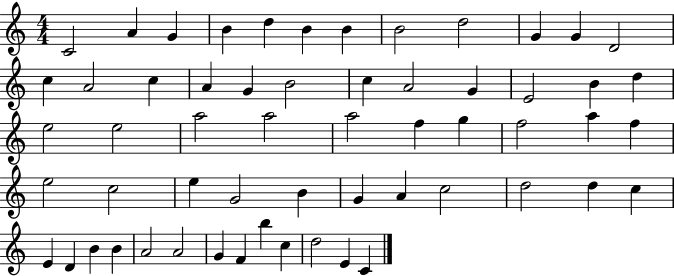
{
  \clef treble
  \numericTimeSignature
  \time 4/4
  \key c \major
  c'2 a'4 g'4 | b'4 d''4 b'4 b'4 | b'2 d''2 | g'4 g'4 d'2 | \break c''4 a'2 c''4 | a'4 g'4 b'2 | c''4 a'2 g'4 | e'2 b'4 d''4 | \break e''2 e''2 | a''2 a''2 | a''2 f''4 g''4 | f''2 a''4 f''4 | \break e''2 c''2 | e''4 g'2 b'4 | g'4 a'4 c''2 | d''2 d''4 c''4 | \break e'4 d'4 b'4 b'4 | a'2 a'2 | g'4 f'4 b''4 c''4 | d''2 e'4 c'4 | \break \bar "|."
}